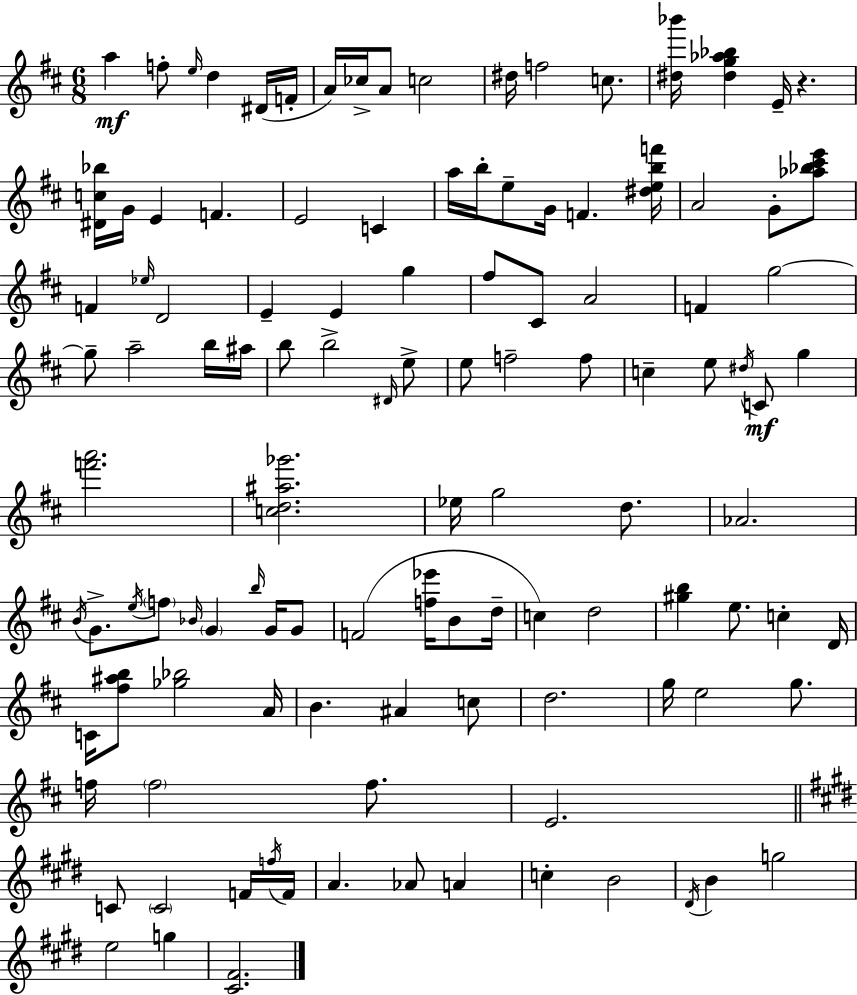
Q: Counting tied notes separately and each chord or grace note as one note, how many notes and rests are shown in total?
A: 115